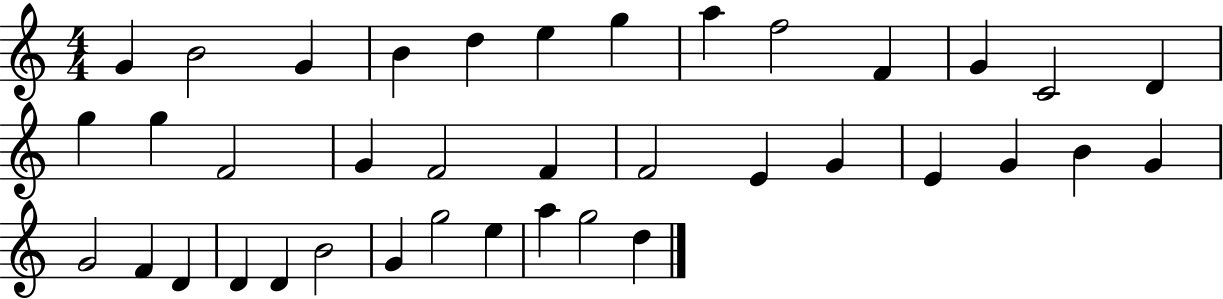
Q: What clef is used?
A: treble